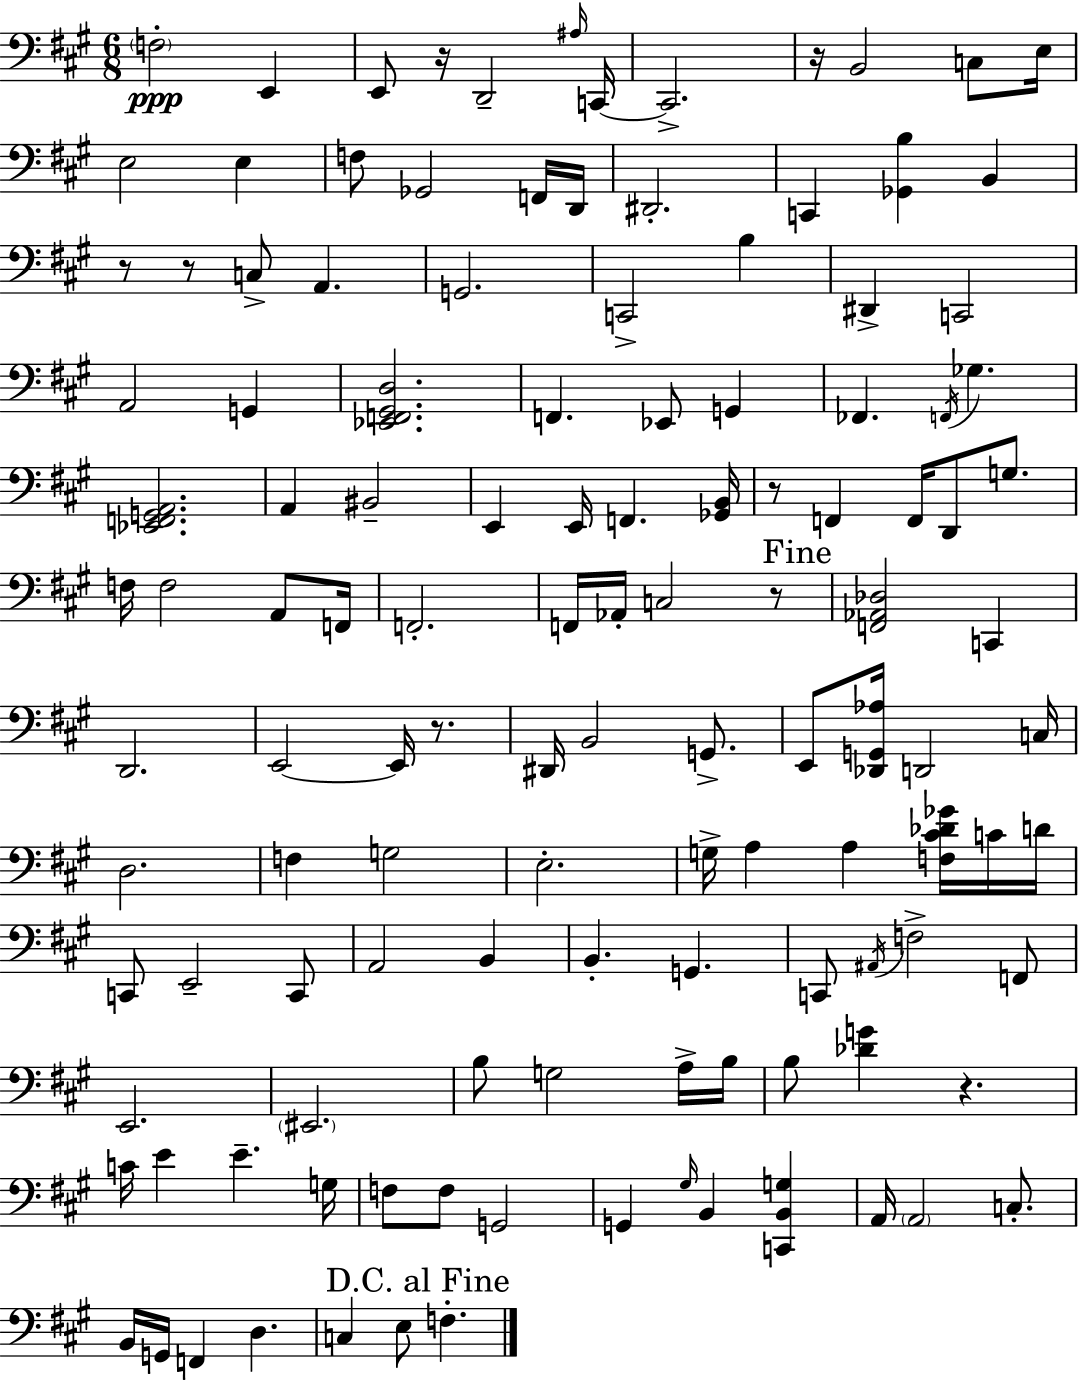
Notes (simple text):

F3/h E2/q E2/e R/s D2/h {A#3/s} C2/s C2/h. R/s B2/h C3/e E3/s E3/h E3/q F3/e Gb2/h F2/s D2/s D#2/h. C2/q [Gb2,B3]/q B2/q R/e R/e C3/e A2/q. G2/h. C2/h B3/q D#2/q C2/h A2/h G2/q [Eb2,F2,G#2,D3]/h. F2/q. Eb2/e G2/q Fb2/q. {F2/s} Gb3/q. [Eb2,F2,G2,A2]/h. A2/q B#2/h E2/q E2/s F2/q. [Gb2,B2]/s R/e F2/q F2/s D2/e G3/e. F3/s F3/h A2/e F2/s F2/h. F2/s Ab2/s C3/h R/e [F2,Ab2,Db3]/h C2/q D2/h. E2/h E2/s R/e. D#2/s B2/h G2/e. E2/e [Db2,G2,Ab3]/s D2/h C3/s D3/h. F3/q G3/h E3/h. G3/s A3/q A3/q [F3,C#4,Db4,Gb4]/s C4/s D4/s C2/e E2/h C2/e A2/h B2/q B2/q. G2/q. C2/e {A#2/s} F3/h F2/e E2/h. E#2/h. B3/e G3/h A3/s B3/s B3/e [Db4,G4]/q R/q. C4/s E4/q E4/q. G3/s F3/e F3/e G2/h G2/q {G#3/s} B2/q [C2,B2,G3]/q A2/s A2/h C3/e. B2/s G2/s F2/q D3/q. C3/q E3/e F3/q.